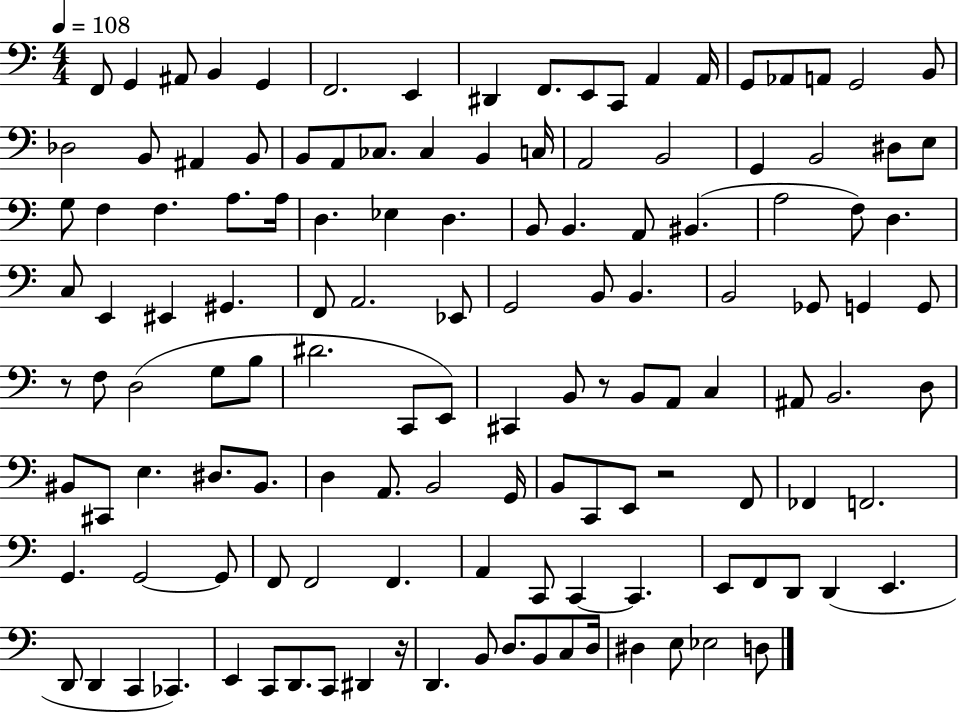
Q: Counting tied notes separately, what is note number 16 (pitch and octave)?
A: A2